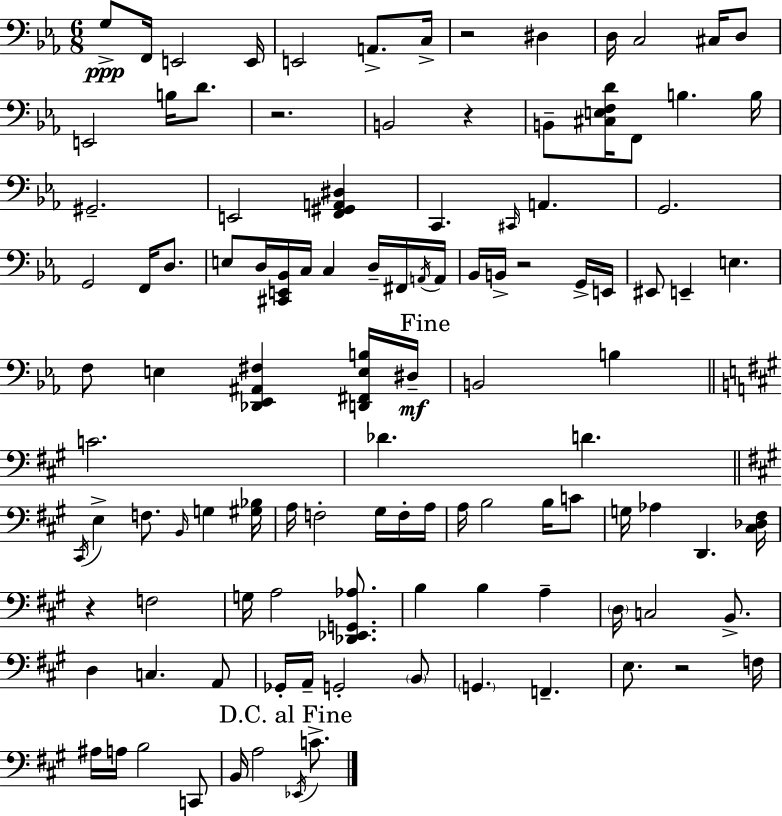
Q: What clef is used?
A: bass